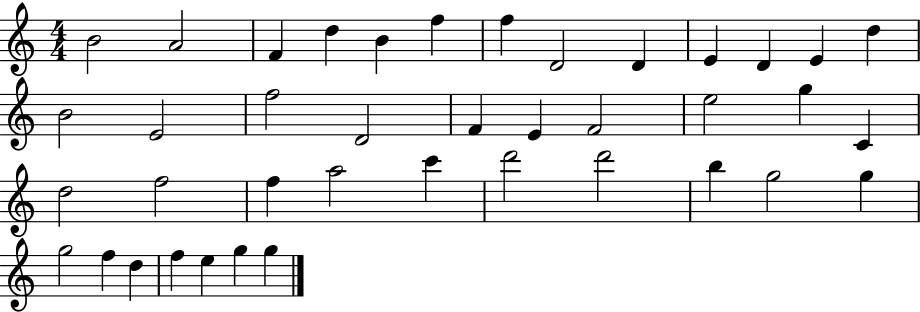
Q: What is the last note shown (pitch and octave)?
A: G5